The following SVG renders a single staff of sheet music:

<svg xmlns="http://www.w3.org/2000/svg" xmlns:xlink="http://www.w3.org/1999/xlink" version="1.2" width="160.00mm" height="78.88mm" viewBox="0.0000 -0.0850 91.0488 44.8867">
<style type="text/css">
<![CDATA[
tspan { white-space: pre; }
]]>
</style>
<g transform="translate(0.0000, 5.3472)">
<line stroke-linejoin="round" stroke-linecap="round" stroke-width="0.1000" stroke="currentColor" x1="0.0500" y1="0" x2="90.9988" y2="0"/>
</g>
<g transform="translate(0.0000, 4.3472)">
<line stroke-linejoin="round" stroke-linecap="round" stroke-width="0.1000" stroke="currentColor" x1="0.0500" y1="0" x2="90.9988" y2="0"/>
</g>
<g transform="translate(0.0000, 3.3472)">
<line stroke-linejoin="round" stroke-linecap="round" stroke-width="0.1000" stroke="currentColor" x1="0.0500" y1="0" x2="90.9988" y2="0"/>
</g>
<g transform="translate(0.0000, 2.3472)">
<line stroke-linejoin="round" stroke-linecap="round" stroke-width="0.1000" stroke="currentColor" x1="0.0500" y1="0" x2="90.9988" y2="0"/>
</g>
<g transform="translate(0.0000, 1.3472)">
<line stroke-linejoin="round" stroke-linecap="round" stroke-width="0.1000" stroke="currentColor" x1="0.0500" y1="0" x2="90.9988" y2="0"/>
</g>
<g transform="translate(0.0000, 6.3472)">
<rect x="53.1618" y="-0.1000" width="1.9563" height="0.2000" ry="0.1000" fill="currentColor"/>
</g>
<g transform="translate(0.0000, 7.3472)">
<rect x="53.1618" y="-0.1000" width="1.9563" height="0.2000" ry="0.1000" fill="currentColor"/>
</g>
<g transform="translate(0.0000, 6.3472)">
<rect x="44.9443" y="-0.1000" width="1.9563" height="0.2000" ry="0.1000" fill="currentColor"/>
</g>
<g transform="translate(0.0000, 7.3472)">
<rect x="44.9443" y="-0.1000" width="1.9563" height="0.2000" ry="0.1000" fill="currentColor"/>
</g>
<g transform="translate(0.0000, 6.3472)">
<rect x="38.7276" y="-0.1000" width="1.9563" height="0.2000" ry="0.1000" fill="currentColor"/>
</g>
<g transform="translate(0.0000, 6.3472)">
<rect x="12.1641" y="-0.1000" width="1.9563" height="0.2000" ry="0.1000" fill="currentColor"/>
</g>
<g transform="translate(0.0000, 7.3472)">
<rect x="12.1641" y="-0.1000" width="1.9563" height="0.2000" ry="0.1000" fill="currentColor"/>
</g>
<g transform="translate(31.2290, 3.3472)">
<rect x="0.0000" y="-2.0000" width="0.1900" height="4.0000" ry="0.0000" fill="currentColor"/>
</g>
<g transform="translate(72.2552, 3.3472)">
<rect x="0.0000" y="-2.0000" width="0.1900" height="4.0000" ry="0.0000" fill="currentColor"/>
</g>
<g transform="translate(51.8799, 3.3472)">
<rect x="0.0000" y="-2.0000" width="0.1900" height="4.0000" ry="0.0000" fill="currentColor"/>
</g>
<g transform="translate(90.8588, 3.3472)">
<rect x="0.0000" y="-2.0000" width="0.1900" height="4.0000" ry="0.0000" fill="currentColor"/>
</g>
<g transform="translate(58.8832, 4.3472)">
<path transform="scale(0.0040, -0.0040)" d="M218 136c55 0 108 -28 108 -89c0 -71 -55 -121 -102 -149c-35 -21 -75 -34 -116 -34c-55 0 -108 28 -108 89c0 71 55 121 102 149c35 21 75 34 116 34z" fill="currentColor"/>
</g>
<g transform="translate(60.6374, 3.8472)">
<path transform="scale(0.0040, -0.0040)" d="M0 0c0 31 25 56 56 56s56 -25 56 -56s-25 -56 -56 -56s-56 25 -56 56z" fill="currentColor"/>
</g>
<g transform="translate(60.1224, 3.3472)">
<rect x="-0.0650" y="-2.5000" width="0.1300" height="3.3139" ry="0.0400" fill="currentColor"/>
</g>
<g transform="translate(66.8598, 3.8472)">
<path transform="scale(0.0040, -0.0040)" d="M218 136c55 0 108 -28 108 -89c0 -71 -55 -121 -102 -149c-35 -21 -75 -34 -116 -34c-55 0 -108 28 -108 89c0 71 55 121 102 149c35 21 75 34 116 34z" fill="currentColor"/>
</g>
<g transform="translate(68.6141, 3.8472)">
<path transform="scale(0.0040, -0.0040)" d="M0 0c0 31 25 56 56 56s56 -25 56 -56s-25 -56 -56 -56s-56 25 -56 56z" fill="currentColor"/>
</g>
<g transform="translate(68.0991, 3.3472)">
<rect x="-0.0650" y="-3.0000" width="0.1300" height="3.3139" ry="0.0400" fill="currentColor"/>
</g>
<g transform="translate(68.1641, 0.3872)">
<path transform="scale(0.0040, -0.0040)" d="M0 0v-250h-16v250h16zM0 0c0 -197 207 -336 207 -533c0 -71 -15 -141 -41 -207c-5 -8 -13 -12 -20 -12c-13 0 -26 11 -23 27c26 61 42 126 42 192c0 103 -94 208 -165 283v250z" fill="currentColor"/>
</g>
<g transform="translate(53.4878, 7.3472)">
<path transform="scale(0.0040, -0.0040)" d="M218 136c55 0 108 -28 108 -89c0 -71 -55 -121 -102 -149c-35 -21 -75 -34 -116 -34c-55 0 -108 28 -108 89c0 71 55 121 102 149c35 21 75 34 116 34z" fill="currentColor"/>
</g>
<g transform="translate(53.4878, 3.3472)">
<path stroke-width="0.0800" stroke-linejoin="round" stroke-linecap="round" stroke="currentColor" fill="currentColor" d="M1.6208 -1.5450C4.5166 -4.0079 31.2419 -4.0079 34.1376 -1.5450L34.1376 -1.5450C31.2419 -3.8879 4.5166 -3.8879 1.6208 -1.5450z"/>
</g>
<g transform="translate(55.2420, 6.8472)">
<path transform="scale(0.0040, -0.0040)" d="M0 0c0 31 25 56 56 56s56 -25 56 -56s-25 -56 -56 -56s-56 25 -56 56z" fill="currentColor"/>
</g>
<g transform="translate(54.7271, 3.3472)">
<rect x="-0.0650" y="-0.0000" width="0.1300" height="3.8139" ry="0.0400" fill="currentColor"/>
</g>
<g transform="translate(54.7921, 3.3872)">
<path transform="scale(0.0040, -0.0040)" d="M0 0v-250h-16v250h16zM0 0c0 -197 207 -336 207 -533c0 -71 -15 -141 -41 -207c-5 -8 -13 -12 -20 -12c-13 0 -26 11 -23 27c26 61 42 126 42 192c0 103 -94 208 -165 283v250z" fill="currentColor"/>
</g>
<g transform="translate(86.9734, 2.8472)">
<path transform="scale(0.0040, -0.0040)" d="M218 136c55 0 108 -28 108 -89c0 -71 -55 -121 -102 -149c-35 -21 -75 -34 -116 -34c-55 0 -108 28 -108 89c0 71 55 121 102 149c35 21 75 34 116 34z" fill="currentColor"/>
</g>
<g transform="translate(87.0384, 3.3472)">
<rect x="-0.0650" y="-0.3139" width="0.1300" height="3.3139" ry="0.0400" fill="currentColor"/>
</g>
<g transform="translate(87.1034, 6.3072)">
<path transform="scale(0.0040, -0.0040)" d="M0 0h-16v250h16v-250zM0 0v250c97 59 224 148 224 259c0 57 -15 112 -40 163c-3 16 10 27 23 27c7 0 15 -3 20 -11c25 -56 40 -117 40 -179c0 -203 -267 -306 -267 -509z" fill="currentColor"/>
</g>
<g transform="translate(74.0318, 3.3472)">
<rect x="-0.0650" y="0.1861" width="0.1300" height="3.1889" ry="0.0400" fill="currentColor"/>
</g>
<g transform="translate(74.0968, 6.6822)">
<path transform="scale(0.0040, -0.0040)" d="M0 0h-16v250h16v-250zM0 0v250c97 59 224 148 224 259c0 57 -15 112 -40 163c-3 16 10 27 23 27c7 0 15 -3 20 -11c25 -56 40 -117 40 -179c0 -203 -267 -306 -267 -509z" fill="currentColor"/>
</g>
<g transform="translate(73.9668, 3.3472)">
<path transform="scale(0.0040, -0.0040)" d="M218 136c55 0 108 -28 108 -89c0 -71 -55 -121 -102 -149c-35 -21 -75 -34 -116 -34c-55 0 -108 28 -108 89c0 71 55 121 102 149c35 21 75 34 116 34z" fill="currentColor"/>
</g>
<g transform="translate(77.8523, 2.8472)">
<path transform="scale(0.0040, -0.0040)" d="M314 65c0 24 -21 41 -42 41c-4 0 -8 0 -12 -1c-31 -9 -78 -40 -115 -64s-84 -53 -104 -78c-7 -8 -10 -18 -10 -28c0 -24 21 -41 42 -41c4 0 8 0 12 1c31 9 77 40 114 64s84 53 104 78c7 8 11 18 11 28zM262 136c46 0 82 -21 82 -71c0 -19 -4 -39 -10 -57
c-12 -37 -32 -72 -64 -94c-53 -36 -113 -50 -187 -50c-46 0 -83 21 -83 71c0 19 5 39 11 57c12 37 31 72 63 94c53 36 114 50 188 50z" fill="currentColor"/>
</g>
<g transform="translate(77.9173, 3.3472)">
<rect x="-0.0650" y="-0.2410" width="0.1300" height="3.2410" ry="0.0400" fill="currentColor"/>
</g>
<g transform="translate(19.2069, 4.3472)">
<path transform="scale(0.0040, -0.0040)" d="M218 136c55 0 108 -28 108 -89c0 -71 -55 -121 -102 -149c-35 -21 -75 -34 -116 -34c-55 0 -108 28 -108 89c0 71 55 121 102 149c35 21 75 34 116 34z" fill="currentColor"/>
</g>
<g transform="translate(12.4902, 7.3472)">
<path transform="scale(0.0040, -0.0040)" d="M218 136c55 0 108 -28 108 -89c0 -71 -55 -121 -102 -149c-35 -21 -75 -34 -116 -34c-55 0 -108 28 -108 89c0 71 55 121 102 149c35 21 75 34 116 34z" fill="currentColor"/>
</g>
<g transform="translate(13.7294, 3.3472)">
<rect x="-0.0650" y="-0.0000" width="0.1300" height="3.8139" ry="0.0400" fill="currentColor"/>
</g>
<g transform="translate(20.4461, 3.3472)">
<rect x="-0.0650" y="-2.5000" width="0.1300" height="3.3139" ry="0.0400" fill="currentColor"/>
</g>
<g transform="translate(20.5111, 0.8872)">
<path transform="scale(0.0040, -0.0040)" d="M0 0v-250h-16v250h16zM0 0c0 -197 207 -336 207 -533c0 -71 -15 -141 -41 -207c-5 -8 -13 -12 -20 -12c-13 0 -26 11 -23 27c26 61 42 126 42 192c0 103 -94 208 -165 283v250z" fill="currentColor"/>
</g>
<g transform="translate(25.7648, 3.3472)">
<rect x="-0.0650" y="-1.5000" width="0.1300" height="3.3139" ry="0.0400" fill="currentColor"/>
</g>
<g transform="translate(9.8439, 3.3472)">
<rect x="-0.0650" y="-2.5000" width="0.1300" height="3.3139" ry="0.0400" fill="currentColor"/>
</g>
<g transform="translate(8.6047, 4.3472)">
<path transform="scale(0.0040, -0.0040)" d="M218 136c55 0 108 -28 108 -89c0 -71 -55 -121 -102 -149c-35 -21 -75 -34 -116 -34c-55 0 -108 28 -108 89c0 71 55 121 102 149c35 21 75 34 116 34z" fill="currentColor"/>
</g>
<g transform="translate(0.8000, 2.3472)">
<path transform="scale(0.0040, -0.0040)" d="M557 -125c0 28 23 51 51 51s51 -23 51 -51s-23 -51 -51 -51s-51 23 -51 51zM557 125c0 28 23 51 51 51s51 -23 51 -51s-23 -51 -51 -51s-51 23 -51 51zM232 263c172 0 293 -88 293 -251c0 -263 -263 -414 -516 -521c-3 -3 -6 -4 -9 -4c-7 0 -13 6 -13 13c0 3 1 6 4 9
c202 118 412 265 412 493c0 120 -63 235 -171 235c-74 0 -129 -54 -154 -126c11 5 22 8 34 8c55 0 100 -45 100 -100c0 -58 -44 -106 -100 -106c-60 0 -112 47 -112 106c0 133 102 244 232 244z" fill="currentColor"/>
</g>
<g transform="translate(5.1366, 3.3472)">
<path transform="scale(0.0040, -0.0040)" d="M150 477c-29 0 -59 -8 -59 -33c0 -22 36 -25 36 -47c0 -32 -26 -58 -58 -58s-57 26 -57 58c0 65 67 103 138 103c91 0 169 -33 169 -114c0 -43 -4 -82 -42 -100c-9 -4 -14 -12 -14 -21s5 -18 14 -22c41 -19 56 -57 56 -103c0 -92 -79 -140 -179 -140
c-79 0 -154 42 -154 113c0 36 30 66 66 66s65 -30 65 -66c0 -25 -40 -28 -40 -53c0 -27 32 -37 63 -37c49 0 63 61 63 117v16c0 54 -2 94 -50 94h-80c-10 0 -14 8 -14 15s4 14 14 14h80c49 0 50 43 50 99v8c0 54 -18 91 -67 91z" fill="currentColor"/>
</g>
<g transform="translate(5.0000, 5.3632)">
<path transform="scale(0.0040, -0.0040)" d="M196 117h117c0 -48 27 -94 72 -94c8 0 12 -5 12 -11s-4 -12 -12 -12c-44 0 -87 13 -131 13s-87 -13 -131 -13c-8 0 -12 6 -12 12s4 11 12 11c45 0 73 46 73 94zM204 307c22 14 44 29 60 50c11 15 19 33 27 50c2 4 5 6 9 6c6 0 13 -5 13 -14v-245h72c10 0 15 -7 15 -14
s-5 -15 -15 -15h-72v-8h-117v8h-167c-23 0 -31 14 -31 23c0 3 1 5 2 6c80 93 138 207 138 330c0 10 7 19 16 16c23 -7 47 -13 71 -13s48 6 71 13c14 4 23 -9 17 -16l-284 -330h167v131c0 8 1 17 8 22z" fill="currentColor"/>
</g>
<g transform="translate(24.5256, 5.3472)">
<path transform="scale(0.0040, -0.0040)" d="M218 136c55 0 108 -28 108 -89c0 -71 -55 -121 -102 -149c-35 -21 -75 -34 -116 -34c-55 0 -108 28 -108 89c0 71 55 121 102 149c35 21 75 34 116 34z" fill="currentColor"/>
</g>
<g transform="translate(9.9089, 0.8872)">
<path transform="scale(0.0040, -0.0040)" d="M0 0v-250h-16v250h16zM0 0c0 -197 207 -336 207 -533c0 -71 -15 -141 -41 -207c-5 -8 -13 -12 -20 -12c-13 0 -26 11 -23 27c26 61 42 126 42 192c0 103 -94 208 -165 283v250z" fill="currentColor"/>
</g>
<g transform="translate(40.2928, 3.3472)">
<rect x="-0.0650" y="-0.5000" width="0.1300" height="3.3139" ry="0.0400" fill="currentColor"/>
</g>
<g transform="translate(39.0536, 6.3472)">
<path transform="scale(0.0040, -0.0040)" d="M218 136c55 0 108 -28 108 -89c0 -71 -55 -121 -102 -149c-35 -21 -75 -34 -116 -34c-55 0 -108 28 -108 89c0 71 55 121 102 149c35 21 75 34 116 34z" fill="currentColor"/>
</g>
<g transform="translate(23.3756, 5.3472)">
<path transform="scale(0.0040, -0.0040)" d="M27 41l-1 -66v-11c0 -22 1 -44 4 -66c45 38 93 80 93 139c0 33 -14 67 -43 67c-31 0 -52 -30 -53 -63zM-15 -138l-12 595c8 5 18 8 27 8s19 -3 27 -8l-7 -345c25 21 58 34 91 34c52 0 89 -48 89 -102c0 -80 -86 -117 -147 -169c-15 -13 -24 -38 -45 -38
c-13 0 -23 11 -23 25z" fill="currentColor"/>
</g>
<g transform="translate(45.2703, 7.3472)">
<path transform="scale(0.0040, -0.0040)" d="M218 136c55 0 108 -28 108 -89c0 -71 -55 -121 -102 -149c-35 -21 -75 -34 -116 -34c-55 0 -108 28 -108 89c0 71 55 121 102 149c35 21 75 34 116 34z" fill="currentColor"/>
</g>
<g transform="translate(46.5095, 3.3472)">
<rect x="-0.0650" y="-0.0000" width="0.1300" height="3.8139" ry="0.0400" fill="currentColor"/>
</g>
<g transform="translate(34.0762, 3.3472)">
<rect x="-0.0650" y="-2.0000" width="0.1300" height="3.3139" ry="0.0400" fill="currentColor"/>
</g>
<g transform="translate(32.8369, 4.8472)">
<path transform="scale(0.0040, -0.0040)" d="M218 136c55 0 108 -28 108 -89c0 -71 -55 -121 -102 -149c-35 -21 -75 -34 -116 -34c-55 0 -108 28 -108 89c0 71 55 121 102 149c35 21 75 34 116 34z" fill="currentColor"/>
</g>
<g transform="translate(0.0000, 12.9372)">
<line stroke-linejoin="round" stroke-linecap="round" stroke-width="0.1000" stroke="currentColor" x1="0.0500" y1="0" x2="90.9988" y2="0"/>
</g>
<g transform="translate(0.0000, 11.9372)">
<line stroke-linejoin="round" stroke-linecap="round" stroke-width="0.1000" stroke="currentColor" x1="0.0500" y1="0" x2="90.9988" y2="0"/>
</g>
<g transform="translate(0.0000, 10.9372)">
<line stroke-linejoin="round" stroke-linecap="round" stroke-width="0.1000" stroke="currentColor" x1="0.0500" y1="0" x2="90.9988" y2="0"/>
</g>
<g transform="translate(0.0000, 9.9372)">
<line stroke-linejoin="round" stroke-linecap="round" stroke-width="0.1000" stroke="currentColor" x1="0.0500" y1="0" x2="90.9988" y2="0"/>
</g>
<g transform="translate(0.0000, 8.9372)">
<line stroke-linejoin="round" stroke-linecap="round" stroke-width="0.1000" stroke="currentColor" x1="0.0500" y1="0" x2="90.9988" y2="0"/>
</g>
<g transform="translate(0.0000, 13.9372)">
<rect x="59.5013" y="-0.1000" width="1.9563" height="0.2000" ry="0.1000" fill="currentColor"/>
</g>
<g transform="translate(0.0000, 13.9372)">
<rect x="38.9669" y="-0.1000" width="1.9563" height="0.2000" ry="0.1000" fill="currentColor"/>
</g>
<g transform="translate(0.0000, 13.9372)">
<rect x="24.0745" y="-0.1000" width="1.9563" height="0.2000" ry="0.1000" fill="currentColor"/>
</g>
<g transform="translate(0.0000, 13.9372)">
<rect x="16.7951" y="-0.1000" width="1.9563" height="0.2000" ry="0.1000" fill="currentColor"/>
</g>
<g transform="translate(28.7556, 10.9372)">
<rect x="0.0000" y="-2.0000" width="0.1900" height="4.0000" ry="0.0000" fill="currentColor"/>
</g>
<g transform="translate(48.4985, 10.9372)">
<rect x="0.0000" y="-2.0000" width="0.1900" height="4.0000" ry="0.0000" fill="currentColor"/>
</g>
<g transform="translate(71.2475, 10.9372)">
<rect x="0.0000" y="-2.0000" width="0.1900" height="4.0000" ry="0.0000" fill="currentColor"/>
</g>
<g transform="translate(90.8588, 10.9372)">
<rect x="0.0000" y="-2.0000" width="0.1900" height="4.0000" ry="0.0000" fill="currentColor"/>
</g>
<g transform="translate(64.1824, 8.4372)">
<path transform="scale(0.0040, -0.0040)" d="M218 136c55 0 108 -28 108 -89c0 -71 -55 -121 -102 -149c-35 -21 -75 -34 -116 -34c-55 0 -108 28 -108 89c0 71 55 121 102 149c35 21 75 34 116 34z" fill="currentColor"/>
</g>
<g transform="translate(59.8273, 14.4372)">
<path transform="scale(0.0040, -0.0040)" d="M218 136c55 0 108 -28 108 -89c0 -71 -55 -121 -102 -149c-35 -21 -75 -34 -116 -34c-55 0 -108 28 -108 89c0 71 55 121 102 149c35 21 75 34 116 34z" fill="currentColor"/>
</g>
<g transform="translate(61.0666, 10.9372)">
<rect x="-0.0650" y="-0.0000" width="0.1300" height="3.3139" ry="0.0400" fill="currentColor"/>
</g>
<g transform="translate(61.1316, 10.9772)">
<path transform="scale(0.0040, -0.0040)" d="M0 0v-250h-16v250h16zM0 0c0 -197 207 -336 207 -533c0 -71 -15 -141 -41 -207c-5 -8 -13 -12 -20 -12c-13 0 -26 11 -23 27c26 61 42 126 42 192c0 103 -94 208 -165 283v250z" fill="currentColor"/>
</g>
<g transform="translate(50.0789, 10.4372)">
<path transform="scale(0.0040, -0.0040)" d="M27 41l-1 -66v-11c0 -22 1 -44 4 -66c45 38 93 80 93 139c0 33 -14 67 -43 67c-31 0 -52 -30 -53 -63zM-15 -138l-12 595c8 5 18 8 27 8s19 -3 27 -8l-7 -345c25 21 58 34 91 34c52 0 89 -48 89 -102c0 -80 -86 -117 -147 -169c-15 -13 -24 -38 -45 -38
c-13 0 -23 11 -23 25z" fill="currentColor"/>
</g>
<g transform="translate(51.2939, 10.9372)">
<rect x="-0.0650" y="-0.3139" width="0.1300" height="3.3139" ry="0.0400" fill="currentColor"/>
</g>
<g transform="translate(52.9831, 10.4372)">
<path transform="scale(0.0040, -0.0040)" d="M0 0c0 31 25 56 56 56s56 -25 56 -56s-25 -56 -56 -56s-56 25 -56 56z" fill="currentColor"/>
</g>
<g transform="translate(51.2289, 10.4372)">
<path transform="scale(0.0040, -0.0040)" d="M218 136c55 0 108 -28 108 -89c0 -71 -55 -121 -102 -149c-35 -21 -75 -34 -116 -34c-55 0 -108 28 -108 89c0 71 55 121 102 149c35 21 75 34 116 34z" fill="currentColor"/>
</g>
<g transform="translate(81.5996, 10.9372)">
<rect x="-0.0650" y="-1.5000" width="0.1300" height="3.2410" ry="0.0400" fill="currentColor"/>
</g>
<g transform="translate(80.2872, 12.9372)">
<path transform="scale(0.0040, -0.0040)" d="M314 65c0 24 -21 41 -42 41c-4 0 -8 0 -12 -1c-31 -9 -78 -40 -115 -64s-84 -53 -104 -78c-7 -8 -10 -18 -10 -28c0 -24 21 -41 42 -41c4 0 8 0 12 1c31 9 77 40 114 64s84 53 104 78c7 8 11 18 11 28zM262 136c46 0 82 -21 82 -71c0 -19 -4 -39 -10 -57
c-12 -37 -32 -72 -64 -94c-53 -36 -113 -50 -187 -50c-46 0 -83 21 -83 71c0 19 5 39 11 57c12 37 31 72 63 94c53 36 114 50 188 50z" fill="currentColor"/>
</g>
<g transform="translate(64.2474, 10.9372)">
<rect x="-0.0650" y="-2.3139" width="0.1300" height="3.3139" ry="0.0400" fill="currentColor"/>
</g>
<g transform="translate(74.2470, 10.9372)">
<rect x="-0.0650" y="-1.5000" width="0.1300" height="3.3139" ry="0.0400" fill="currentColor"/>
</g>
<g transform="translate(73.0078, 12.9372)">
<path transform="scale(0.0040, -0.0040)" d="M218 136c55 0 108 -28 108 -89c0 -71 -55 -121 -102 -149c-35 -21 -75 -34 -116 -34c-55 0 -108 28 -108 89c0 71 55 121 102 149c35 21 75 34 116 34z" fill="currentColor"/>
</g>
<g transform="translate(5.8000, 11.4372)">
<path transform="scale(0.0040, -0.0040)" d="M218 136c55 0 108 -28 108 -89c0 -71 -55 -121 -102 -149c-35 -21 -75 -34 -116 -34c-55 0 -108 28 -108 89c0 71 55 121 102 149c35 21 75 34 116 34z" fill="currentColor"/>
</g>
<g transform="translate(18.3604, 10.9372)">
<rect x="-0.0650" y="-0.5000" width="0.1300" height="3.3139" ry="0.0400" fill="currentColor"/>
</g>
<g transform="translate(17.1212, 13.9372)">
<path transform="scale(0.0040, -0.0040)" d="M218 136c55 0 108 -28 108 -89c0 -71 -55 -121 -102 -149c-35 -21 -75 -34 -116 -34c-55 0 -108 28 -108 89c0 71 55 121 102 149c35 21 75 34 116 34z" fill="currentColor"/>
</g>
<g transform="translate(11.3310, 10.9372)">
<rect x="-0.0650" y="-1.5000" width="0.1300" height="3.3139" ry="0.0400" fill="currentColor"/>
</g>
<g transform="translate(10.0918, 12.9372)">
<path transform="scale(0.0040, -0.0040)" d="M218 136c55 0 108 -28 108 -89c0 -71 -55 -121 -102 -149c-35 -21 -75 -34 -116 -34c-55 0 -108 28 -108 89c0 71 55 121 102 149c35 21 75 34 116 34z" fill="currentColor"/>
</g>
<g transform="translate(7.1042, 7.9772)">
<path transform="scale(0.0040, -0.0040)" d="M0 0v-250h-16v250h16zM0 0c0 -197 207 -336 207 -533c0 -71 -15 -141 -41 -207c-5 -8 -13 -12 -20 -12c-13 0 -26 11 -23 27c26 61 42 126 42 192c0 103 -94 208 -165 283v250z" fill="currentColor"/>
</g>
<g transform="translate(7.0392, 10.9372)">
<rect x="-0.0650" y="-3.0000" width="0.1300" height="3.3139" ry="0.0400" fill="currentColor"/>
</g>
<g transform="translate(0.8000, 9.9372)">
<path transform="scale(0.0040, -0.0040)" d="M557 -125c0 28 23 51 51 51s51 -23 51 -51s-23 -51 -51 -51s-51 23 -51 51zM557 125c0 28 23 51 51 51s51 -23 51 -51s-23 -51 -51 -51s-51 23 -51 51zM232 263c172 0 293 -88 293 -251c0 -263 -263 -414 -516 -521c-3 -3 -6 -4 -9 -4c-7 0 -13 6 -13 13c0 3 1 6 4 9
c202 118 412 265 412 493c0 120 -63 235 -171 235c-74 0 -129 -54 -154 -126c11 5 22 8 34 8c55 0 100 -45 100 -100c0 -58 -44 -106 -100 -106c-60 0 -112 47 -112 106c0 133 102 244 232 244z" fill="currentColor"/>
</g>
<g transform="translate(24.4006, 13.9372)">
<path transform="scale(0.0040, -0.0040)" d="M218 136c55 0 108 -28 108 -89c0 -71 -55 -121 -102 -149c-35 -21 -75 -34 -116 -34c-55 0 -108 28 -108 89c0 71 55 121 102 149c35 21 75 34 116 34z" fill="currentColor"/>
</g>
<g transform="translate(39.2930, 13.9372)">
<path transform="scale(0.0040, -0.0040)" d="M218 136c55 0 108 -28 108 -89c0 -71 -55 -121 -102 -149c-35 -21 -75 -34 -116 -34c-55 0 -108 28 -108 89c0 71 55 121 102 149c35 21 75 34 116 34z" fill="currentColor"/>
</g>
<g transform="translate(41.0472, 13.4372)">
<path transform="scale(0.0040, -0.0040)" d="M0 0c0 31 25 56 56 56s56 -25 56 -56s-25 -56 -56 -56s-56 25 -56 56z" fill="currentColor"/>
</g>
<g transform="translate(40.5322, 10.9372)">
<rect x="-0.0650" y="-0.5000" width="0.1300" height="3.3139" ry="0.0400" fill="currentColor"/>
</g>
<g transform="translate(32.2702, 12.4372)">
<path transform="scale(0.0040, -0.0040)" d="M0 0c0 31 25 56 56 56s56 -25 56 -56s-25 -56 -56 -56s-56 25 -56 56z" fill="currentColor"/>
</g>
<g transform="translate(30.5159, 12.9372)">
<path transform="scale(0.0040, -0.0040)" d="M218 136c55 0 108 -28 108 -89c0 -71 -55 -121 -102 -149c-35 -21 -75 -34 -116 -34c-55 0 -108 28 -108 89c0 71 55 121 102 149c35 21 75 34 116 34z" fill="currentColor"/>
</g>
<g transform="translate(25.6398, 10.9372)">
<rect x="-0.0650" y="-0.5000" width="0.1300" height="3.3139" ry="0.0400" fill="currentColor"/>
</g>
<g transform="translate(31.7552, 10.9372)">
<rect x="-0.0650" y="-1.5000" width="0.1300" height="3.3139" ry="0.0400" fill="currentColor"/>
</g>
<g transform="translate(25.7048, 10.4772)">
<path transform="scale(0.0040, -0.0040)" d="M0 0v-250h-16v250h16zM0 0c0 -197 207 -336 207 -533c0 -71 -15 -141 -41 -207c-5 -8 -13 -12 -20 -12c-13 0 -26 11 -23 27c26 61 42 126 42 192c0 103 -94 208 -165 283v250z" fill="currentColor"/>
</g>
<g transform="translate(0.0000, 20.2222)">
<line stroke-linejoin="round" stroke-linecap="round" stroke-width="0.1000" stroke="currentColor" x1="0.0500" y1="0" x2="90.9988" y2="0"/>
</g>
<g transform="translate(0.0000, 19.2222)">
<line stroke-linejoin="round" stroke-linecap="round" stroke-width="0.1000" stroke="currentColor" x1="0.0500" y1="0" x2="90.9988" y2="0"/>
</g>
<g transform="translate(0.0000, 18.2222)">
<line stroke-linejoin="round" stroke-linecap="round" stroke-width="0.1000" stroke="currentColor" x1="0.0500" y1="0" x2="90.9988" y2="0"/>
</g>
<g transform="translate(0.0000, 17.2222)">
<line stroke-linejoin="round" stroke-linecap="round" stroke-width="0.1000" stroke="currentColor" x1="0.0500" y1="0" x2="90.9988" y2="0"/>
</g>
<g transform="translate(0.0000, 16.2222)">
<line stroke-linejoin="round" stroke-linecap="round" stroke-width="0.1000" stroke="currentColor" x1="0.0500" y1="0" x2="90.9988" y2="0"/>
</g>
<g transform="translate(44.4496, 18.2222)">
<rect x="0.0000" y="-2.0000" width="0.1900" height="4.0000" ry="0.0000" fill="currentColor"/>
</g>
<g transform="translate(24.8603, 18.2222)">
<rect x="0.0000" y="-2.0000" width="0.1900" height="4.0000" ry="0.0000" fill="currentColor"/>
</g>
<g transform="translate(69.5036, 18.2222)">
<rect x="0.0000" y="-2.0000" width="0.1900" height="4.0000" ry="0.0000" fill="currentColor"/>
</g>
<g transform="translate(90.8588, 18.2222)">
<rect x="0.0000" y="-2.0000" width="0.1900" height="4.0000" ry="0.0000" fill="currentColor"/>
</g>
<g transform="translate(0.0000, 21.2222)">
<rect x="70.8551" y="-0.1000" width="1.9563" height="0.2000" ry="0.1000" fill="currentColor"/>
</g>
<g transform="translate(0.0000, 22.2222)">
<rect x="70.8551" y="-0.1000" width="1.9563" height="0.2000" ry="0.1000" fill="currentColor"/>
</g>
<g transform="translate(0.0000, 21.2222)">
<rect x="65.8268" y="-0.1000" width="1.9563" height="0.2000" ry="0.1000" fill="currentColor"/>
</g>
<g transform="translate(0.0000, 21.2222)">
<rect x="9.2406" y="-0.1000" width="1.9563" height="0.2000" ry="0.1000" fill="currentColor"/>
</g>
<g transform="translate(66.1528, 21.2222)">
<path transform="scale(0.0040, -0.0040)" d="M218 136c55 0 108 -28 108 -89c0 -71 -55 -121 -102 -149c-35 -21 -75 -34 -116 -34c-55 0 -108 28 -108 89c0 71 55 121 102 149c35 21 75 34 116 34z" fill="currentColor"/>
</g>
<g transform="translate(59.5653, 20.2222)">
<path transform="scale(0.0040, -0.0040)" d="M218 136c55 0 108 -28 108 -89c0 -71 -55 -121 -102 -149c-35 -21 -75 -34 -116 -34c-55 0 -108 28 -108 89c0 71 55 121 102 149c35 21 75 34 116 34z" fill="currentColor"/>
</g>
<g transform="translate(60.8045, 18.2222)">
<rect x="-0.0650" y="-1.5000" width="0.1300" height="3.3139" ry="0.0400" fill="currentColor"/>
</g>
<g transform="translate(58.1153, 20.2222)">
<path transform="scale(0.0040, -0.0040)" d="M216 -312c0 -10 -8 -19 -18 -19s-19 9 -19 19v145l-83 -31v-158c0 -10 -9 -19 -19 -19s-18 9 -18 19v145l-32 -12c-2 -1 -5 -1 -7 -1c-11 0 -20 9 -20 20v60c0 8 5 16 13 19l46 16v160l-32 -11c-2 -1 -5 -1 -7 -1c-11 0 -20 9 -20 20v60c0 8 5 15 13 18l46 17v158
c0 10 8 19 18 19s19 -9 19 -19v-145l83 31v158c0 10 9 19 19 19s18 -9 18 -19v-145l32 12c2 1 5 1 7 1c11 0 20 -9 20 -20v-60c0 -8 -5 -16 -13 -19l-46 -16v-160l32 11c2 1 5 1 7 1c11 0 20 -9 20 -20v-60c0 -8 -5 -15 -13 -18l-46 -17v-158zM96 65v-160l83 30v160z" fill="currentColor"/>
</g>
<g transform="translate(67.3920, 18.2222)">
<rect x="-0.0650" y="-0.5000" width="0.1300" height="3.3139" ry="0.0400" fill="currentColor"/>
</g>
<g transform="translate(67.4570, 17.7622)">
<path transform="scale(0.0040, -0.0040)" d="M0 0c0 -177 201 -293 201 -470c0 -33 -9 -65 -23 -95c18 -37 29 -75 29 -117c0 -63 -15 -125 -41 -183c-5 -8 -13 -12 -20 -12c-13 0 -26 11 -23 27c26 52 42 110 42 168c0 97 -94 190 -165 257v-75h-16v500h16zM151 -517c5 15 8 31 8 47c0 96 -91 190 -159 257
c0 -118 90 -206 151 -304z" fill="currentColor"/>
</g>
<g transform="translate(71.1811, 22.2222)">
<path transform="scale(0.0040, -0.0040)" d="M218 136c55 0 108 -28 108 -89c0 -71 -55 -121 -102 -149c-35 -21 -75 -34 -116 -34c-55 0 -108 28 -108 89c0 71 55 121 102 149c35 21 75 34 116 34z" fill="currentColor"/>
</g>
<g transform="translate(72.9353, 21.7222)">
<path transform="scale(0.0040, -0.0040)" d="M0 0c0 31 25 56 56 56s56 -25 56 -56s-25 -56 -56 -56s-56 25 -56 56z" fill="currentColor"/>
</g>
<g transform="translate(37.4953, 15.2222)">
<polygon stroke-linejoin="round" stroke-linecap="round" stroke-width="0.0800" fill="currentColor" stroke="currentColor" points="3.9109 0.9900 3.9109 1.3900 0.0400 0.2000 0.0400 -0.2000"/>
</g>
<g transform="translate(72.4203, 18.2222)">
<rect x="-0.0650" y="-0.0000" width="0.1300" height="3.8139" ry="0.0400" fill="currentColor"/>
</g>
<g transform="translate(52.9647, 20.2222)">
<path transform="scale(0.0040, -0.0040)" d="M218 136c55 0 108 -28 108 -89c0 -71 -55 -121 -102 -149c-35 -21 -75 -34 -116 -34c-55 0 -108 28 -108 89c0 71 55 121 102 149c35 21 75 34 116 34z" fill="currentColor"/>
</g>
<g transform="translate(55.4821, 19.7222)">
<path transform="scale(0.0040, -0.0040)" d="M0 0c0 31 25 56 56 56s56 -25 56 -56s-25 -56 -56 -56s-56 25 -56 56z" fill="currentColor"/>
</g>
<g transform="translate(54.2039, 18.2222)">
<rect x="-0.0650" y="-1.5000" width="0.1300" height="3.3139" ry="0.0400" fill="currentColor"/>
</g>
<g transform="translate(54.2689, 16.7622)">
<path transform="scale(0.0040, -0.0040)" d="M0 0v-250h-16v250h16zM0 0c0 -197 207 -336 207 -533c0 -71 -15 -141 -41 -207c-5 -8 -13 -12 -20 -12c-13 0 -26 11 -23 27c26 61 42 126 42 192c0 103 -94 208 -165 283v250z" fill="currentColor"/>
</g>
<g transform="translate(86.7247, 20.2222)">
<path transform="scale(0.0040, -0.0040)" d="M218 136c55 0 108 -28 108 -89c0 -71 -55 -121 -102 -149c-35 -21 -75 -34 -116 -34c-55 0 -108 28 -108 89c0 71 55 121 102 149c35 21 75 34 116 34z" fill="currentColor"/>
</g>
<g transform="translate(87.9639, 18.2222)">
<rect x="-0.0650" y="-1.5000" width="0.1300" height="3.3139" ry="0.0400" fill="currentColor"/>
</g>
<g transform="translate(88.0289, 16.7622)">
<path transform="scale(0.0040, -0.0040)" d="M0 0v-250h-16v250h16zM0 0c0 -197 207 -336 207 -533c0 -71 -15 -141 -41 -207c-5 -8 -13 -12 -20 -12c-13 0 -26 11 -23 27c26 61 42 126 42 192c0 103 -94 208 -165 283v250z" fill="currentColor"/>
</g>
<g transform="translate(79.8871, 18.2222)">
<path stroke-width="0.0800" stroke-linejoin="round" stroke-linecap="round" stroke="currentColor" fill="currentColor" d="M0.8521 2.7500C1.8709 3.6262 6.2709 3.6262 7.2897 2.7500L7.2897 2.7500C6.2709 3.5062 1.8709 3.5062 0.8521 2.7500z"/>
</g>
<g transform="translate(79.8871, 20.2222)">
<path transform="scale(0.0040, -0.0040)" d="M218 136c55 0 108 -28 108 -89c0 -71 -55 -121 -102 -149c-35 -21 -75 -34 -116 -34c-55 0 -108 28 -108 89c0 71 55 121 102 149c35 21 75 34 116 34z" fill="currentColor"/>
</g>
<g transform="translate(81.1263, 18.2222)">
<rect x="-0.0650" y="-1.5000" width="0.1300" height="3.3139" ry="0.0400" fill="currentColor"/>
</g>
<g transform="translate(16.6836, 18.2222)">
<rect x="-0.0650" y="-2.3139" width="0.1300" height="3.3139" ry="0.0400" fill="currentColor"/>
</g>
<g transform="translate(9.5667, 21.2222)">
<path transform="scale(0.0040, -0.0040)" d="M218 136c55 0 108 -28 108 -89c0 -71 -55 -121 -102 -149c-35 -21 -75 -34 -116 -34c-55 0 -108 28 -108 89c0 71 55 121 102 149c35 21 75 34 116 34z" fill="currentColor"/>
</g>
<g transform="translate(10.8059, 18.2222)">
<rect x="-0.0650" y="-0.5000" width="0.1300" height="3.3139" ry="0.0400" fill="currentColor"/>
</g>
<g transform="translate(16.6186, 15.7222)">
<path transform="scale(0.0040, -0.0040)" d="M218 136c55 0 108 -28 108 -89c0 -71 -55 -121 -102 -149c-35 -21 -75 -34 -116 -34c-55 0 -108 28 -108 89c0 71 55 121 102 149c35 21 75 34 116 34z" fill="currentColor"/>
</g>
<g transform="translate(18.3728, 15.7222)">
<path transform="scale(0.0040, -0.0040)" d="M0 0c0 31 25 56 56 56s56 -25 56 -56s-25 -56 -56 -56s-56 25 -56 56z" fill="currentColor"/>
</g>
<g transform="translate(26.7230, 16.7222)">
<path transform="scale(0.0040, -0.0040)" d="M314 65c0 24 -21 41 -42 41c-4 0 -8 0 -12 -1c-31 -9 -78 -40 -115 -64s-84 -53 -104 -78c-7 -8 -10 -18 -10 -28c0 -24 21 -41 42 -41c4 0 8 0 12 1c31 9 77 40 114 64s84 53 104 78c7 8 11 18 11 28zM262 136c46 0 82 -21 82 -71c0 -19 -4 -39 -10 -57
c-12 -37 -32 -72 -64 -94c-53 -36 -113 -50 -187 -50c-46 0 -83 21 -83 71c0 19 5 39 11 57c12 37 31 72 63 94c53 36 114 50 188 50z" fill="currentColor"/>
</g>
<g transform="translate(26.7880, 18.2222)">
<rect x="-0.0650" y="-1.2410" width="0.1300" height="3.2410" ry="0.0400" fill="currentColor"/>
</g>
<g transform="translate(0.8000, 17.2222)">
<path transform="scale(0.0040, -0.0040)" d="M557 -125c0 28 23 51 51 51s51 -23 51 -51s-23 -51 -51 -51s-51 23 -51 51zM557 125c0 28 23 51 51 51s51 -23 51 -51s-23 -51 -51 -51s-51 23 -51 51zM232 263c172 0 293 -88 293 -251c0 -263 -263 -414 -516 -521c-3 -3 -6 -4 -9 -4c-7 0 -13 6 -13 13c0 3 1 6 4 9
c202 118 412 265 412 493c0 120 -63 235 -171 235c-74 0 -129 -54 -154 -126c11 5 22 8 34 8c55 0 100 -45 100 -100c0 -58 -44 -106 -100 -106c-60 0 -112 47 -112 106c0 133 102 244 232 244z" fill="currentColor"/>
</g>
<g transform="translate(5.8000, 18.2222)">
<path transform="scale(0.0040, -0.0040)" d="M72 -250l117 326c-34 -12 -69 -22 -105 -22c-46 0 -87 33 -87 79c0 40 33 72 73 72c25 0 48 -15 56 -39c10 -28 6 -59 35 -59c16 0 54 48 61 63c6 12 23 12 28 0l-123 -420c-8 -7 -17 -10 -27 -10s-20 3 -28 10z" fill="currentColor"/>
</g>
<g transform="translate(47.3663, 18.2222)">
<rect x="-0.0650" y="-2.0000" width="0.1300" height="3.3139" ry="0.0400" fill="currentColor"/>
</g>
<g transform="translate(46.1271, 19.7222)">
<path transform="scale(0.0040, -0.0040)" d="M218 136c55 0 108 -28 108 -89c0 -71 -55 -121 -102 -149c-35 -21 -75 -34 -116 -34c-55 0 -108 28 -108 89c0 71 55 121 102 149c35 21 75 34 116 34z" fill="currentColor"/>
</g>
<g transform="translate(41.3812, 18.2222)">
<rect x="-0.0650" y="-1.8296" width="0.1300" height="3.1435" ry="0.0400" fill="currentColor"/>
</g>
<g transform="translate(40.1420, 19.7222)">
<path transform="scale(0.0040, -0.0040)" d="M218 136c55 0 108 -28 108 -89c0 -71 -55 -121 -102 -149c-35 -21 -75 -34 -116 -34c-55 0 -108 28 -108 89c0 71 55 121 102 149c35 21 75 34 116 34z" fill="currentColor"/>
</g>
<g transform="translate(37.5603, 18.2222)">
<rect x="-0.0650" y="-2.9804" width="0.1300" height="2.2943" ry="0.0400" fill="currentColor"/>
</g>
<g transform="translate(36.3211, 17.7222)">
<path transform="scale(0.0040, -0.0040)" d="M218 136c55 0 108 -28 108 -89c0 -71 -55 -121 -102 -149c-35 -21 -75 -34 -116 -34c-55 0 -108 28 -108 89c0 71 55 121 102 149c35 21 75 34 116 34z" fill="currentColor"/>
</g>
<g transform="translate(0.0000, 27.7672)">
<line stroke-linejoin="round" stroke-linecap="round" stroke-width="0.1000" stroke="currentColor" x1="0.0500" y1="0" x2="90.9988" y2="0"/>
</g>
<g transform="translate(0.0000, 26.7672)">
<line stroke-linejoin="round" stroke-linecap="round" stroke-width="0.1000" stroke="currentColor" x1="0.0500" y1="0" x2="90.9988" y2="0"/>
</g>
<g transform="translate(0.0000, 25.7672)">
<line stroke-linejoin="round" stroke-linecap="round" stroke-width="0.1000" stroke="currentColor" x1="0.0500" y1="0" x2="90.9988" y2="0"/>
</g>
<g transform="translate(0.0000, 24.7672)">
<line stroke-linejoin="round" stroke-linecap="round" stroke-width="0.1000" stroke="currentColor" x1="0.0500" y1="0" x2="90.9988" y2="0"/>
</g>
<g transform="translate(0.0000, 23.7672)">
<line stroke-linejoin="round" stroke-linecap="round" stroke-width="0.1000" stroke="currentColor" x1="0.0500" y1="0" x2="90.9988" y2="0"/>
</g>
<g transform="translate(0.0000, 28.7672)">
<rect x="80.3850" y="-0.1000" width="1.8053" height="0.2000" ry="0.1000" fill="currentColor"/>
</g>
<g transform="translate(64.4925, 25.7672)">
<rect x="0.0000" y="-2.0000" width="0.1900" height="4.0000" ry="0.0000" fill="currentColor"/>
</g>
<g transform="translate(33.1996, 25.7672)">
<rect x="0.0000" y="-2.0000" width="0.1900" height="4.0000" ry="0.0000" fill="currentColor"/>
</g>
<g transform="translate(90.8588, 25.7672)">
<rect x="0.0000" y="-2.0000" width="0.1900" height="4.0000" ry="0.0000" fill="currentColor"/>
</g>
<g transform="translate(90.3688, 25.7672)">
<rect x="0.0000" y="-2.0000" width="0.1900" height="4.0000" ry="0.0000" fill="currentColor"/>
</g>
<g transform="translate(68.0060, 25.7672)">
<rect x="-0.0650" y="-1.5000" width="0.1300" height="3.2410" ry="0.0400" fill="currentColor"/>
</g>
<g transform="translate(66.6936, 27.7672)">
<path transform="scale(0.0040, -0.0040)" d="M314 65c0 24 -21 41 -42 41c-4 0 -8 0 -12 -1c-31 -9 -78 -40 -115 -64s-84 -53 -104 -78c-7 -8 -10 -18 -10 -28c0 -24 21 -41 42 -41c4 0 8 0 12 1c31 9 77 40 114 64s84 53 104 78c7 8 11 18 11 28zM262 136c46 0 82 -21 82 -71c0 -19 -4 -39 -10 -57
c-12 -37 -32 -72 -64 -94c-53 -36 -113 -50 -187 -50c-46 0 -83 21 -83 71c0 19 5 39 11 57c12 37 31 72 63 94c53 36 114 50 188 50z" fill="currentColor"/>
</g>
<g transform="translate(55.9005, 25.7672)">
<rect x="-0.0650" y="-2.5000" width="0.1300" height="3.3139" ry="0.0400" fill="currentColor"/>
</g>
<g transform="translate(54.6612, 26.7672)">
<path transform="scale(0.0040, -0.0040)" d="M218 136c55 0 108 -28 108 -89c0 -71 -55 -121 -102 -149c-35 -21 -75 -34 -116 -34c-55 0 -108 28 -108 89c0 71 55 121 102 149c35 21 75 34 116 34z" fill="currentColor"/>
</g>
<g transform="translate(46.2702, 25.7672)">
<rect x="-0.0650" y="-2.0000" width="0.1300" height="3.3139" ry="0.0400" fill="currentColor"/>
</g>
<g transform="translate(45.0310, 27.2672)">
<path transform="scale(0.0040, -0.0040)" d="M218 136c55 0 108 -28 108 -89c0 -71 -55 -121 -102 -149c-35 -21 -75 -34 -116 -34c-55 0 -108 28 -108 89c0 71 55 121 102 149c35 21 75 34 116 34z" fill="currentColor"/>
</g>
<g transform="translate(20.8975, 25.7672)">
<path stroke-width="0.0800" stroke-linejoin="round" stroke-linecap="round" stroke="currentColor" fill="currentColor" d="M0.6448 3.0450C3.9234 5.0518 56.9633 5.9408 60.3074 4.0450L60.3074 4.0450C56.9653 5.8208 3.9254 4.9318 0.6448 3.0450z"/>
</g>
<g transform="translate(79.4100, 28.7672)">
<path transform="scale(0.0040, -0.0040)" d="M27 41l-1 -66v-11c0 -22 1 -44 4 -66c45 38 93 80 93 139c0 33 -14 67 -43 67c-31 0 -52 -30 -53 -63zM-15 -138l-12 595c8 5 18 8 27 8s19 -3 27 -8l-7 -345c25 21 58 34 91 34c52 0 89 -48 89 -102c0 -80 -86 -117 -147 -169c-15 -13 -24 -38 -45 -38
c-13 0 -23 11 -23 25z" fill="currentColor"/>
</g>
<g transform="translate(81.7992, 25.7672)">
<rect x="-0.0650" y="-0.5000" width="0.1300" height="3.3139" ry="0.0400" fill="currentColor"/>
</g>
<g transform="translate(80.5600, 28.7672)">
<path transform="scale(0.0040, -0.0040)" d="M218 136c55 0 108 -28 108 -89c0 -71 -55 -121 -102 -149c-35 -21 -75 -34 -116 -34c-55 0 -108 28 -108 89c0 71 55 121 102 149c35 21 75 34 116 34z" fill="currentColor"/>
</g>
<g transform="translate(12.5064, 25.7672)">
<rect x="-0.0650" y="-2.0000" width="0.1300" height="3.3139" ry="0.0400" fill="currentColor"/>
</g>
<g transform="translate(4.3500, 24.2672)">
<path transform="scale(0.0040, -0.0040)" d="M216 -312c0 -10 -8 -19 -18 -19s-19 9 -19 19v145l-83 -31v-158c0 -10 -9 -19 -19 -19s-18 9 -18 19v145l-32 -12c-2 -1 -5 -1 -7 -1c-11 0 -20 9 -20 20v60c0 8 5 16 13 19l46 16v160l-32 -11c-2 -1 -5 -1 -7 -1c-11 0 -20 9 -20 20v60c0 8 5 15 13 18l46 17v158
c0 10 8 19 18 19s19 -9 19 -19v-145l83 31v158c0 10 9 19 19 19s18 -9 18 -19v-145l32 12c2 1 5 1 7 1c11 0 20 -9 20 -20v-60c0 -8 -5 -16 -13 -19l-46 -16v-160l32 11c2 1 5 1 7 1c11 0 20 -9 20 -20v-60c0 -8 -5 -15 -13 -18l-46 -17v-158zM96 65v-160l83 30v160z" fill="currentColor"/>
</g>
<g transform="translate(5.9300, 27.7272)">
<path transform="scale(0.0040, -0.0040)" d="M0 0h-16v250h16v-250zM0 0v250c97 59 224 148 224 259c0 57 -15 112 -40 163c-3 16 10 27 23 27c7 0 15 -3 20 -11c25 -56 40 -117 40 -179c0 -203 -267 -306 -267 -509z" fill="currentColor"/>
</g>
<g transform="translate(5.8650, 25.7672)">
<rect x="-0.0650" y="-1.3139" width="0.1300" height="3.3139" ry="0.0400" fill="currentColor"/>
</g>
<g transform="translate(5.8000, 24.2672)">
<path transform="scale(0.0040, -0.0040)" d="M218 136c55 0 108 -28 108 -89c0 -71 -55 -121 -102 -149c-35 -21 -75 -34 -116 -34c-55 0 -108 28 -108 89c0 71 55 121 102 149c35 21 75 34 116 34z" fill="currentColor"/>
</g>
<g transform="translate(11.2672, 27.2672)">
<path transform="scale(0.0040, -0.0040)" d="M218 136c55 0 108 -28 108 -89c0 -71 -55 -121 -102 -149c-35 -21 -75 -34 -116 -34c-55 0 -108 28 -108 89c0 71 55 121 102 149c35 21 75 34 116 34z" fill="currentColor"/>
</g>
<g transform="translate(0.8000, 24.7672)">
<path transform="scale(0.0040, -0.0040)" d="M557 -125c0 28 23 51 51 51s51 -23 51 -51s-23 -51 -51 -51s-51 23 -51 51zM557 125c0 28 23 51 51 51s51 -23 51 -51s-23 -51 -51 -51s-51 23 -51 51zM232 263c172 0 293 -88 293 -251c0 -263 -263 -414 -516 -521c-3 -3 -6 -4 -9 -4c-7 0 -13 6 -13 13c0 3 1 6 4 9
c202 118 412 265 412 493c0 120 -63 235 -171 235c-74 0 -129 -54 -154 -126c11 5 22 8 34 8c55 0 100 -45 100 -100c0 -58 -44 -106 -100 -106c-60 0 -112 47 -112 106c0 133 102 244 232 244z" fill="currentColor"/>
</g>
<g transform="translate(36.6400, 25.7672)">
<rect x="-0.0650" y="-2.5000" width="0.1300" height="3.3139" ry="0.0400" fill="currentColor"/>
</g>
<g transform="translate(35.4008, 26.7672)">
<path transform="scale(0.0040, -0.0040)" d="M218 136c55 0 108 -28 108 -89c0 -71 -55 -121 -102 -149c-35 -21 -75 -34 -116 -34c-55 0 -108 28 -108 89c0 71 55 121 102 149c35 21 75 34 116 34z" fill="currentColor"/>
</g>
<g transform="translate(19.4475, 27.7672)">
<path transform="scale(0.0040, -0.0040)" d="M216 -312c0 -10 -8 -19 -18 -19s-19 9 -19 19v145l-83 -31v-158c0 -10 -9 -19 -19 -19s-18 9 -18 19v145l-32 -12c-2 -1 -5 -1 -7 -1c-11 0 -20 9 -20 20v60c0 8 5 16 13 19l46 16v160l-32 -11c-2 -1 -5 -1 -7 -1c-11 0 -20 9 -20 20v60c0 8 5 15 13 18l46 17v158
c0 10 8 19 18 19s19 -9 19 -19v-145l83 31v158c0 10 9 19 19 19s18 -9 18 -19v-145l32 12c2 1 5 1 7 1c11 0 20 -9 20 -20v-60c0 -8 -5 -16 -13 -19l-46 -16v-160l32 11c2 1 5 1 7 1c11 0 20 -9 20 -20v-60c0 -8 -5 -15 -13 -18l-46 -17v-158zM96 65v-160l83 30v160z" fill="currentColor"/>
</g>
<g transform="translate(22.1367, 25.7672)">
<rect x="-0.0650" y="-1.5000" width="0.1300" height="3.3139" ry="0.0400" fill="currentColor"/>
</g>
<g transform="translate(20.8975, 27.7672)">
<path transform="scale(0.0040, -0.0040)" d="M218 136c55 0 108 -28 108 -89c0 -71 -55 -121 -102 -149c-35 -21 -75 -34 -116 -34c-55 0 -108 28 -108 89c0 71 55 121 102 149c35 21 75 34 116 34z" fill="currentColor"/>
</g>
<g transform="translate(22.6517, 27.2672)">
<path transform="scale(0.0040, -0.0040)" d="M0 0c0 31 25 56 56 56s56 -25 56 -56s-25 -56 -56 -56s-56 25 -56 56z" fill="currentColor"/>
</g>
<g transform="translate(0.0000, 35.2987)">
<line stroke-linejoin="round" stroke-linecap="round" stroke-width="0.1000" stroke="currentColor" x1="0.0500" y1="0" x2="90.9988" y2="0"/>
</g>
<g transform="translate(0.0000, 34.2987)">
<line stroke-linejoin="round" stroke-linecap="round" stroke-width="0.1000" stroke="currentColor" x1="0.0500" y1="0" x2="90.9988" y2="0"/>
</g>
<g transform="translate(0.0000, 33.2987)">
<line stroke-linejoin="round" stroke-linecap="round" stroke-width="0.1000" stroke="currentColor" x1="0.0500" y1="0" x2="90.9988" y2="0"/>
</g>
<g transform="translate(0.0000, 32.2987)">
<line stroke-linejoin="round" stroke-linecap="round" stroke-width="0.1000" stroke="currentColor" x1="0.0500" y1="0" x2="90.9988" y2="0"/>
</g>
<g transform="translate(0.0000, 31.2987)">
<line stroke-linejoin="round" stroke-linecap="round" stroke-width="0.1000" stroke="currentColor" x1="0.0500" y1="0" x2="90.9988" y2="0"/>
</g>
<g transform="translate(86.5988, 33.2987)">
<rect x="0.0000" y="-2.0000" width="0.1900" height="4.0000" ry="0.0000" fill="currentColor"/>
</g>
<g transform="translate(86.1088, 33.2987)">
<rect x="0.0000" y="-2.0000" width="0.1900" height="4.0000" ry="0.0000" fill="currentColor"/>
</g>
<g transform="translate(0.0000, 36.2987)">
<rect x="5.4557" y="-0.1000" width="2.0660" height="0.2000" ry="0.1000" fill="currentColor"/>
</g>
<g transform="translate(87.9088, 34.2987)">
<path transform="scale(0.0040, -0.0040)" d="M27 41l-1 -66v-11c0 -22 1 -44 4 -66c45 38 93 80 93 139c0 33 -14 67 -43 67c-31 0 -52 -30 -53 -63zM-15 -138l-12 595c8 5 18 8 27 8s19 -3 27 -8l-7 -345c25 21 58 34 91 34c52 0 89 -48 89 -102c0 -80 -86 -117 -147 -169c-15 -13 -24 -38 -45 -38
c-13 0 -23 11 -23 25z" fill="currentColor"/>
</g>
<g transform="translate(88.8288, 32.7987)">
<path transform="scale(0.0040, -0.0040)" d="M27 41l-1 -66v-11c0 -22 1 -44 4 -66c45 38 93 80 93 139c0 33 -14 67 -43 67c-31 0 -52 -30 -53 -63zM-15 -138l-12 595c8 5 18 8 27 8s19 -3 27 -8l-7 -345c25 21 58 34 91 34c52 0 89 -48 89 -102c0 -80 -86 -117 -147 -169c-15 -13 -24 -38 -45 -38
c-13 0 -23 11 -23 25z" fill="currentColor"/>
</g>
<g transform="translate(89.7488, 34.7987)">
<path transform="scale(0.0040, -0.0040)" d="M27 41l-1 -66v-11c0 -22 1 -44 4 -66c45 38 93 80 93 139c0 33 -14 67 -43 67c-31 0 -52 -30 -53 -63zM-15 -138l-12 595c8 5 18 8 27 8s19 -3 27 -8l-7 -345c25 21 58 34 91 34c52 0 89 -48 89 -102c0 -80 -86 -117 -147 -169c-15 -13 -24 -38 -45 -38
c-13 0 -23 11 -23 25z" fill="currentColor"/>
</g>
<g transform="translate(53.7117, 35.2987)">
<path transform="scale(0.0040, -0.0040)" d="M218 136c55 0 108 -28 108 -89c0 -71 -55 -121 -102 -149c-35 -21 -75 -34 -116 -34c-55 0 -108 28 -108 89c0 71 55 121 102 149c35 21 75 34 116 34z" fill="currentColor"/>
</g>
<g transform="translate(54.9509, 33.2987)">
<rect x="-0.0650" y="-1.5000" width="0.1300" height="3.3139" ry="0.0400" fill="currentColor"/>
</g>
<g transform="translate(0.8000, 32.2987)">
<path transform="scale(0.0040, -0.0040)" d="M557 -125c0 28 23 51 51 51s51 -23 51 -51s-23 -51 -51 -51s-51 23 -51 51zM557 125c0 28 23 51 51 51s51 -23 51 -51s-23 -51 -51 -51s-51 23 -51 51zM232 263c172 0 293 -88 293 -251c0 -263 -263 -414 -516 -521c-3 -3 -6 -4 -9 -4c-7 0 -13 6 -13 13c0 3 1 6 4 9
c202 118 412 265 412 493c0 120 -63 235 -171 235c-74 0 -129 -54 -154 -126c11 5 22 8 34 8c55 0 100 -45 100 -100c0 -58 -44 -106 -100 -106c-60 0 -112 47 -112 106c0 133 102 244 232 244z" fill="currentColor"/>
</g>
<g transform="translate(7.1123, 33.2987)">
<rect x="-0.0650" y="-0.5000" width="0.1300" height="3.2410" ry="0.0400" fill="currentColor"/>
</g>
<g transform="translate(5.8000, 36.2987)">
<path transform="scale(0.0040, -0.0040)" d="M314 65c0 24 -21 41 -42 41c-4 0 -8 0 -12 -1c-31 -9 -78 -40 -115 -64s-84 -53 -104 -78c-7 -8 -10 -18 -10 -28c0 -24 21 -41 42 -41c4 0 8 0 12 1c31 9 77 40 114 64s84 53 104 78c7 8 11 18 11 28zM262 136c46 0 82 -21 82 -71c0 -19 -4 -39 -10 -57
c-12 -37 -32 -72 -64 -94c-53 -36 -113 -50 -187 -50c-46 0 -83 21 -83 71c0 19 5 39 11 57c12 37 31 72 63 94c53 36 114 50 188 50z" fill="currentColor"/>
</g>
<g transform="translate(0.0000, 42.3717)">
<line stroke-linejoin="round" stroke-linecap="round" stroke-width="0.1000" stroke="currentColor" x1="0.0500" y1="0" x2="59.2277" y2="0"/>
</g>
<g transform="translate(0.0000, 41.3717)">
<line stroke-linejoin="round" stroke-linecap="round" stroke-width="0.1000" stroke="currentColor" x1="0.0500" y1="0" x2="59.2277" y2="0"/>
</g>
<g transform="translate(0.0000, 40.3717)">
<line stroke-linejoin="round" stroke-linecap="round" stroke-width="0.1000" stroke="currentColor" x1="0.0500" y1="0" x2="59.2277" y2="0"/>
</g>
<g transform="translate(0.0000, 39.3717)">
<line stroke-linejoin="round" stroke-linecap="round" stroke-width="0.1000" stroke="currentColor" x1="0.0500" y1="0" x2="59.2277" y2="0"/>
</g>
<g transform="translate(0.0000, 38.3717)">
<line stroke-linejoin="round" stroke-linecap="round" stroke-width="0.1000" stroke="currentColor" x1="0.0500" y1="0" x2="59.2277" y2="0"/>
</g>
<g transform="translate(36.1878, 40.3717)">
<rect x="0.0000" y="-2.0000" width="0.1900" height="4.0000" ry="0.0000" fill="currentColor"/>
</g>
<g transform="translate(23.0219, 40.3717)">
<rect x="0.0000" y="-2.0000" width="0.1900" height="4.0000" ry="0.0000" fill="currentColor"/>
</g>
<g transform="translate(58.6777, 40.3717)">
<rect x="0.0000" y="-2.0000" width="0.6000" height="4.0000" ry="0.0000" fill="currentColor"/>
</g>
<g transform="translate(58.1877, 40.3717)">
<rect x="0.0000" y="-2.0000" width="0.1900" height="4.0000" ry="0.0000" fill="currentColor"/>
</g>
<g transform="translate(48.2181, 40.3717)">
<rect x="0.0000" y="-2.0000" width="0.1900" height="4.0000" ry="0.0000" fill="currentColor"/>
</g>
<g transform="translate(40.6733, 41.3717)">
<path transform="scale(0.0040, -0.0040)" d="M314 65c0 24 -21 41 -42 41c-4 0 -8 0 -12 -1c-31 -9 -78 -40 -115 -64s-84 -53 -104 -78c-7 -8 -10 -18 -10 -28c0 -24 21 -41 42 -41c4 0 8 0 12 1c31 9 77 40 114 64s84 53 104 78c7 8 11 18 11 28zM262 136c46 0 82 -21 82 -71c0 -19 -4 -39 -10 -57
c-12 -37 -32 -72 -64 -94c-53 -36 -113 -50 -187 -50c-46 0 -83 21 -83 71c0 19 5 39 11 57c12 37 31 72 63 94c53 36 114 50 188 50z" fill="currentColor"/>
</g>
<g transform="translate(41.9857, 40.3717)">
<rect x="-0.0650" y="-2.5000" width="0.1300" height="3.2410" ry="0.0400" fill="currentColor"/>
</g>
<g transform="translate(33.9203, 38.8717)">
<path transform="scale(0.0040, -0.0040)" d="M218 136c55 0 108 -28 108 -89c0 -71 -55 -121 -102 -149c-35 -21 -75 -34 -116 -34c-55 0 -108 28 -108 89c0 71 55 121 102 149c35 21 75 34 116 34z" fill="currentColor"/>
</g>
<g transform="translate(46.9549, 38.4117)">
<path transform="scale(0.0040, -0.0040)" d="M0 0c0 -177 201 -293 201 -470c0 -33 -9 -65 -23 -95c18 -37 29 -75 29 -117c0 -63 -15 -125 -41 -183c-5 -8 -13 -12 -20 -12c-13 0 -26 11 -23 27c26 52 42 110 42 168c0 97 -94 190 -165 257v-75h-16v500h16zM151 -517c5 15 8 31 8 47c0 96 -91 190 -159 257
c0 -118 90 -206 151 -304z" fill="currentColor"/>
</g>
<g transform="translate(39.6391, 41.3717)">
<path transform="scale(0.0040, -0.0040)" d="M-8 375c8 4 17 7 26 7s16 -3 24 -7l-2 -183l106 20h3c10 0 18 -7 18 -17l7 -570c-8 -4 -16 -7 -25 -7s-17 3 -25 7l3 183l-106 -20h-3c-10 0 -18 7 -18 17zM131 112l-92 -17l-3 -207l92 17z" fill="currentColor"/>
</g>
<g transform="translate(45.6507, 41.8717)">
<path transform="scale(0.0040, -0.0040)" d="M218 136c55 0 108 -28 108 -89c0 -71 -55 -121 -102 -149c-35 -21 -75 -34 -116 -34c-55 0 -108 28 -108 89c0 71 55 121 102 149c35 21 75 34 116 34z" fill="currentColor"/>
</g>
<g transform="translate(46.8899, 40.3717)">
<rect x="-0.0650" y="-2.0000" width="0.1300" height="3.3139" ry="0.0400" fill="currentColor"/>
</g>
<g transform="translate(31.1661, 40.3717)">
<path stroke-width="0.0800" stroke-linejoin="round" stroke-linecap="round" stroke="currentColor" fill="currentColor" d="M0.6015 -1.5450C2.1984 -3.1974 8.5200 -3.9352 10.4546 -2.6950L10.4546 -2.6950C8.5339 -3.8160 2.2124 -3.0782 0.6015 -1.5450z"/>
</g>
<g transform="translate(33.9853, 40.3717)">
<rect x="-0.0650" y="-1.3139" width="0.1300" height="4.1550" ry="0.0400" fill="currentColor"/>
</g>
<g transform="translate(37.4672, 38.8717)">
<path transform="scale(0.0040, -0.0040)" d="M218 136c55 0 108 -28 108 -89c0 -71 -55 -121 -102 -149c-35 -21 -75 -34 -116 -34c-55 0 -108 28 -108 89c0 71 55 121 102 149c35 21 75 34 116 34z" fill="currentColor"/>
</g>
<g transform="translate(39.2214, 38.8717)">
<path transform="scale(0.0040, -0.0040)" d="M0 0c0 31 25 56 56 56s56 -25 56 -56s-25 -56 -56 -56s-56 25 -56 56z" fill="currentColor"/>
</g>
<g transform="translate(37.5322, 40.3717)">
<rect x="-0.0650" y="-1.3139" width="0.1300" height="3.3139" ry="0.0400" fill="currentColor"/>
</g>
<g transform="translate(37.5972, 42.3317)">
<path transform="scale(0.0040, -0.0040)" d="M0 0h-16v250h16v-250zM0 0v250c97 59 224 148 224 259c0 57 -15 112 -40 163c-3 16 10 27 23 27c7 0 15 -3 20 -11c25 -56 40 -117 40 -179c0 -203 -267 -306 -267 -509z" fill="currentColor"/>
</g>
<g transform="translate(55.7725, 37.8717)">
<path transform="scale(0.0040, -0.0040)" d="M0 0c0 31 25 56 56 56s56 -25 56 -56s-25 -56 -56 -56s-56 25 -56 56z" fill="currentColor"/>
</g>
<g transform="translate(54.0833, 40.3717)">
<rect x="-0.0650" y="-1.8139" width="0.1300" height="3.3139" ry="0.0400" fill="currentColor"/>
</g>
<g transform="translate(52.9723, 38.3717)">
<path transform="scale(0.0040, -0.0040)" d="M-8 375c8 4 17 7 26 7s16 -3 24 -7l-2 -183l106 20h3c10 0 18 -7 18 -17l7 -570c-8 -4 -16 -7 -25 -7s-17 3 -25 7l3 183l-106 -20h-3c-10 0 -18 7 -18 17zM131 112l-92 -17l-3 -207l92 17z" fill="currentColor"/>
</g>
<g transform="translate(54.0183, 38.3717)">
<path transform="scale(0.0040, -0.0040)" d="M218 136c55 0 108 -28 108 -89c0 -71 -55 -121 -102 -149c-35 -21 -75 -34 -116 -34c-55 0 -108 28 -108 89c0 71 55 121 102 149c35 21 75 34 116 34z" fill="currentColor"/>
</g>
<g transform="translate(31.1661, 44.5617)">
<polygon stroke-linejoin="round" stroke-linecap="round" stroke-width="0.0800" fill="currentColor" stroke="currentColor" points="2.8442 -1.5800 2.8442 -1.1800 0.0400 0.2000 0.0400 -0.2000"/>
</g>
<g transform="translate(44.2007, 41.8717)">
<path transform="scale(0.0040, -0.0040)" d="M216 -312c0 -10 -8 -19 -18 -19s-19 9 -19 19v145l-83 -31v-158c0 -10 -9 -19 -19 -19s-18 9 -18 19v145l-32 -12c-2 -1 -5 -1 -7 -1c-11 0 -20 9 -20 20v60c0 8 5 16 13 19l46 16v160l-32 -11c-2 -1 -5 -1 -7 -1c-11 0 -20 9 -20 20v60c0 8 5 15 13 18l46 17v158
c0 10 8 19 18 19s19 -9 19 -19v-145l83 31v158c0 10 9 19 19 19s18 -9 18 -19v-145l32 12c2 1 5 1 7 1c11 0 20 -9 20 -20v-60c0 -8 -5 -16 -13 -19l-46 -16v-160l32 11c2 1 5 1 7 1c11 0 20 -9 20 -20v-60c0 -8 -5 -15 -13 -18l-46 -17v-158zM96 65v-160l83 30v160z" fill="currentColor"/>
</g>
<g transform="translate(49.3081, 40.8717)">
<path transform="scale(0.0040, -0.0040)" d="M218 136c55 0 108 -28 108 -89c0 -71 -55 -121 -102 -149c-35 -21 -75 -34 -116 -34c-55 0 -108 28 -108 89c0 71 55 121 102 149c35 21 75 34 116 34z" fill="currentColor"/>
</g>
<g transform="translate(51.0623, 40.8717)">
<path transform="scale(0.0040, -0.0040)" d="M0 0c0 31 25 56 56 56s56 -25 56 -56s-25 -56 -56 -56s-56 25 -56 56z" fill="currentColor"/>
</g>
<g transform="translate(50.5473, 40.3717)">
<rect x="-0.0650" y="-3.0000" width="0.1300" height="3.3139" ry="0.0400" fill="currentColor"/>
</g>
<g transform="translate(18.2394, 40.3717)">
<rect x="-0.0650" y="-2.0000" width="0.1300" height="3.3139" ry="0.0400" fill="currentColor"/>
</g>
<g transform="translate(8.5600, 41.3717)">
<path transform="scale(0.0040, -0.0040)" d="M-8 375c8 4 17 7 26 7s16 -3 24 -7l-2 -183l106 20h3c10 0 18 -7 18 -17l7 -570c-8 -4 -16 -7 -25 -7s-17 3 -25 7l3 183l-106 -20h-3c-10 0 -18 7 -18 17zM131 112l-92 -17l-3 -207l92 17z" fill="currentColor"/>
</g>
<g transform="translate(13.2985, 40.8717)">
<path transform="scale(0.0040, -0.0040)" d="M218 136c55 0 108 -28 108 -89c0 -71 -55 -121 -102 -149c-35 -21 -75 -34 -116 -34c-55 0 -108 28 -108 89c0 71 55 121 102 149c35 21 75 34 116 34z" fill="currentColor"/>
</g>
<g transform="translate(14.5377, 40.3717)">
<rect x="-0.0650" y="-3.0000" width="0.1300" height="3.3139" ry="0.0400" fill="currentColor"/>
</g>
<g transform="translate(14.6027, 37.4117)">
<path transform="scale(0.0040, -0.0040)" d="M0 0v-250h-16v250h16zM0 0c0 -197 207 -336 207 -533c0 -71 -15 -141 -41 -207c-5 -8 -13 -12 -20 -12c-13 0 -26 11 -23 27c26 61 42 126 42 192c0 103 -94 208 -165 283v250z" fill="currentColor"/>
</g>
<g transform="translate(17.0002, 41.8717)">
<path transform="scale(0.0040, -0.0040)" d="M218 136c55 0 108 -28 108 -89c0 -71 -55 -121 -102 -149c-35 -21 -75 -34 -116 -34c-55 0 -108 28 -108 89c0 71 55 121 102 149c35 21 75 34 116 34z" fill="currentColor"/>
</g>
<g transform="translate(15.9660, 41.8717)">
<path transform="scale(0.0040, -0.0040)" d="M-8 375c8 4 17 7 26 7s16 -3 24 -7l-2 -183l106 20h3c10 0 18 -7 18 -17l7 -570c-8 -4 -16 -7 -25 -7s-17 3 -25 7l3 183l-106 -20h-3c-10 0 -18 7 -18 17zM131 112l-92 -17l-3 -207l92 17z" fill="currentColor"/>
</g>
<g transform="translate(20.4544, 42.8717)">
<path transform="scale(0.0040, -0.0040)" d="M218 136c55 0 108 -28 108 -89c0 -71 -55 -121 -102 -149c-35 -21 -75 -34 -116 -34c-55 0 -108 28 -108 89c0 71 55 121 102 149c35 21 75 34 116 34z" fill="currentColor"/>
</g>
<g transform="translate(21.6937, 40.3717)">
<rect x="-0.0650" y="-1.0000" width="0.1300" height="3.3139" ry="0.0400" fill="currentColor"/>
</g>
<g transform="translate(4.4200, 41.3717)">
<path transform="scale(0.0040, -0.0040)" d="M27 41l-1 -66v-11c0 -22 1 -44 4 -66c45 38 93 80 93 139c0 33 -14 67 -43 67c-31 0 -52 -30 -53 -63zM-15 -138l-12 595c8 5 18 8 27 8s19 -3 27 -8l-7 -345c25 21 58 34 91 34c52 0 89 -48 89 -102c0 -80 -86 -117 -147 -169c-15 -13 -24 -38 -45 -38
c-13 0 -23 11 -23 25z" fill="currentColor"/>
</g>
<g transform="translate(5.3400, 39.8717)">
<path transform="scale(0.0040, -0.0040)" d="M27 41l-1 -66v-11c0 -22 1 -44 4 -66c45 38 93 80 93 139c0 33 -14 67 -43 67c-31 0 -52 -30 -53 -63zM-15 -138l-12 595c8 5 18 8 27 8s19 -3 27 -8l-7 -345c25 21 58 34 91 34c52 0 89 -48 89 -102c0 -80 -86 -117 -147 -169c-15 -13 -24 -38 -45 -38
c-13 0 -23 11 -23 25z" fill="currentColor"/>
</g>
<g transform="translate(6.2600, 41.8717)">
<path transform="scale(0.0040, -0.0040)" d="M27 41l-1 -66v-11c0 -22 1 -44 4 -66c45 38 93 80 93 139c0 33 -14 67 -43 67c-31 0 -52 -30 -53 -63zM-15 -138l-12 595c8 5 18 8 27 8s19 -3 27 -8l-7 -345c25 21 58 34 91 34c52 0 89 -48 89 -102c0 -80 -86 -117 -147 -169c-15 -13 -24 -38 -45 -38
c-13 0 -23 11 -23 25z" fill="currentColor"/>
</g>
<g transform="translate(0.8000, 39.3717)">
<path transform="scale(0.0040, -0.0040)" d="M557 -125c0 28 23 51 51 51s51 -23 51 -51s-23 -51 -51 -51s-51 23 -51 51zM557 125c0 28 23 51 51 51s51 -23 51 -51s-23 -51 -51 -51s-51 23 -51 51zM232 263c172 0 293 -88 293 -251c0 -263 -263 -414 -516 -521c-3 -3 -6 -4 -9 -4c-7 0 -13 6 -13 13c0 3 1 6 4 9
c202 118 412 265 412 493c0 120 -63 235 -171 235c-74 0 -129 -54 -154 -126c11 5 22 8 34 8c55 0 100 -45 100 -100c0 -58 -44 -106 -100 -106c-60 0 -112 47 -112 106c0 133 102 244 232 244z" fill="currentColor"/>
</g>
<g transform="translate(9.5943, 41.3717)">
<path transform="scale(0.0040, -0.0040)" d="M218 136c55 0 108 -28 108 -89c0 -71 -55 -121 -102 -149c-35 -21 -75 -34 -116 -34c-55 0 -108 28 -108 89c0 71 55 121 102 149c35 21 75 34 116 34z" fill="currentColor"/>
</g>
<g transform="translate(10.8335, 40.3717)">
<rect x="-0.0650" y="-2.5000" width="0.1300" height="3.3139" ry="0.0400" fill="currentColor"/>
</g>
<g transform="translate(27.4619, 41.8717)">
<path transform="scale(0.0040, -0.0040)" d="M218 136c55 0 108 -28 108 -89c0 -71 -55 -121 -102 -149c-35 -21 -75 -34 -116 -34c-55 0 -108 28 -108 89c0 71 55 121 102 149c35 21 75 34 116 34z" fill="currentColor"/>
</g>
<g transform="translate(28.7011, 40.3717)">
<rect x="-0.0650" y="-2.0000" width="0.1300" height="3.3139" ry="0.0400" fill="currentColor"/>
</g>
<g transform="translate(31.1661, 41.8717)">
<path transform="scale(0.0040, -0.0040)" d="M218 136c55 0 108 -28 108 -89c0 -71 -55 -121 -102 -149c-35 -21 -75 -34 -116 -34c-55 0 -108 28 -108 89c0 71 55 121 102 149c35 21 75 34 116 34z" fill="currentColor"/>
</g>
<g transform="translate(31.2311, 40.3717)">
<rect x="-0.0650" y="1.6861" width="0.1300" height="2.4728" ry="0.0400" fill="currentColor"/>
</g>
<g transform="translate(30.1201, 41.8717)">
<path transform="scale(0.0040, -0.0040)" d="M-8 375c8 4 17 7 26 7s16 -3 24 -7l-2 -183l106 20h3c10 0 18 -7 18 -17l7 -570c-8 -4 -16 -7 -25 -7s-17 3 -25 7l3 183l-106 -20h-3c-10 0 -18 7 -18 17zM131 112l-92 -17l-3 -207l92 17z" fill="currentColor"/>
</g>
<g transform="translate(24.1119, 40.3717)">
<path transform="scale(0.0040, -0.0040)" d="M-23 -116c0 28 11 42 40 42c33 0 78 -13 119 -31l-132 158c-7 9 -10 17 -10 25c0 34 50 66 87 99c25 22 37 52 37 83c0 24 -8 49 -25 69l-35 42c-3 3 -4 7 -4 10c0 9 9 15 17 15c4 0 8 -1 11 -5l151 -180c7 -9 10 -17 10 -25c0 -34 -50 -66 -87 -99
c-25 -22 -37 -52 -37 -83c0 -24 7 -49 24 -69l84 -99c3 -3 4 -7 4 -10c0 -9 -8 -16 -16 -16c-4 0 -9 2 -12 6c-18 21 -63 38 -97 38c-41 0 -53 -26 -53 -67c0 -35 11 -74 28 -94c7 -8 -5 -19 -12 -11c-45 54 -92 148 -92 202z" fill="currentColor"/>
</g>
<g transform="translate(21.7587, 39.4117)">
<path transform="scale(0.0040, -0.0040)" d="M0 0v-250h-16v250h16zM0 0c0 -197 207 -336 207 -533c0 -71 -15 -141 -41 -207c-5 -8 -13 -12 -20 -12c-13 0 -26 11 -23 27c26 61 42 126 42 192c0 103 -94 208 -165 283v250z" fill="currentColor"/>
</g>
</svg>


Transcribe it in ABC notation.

X:1
T:
M:3/4
L:1/8
K:C clef=bass
B,, C,,2 B,, _G,,2 | A,,2 E,,2 C,,2 | (C,,3/2 B,,3 C,3/2 | D, E,4 E,) |
C, G,,2 E,,2 E,, | G,,3 E,,3 | _E,3 D,, B,2 | G,,2 G,,4 |
z E,,2 B,3 | G,4 E, A,, | A,,2 G,,3/2 ^G,,2 E,,/2 | C,,3 G,,2- G,, |
^G, A,,2 (^G,,3 | B,,2 A,,2 B,,2 | G,,4 _E,,2) ||
K:Am clef=bass
E,,4 G,,2 ||
K:Eb clef=bass
=B,,2 C, =A,,2 F,, | z2 A,,2 (=A,, G, | G,3/2 =B,,4) ^A,,/2 | C,3 =A,3 |]